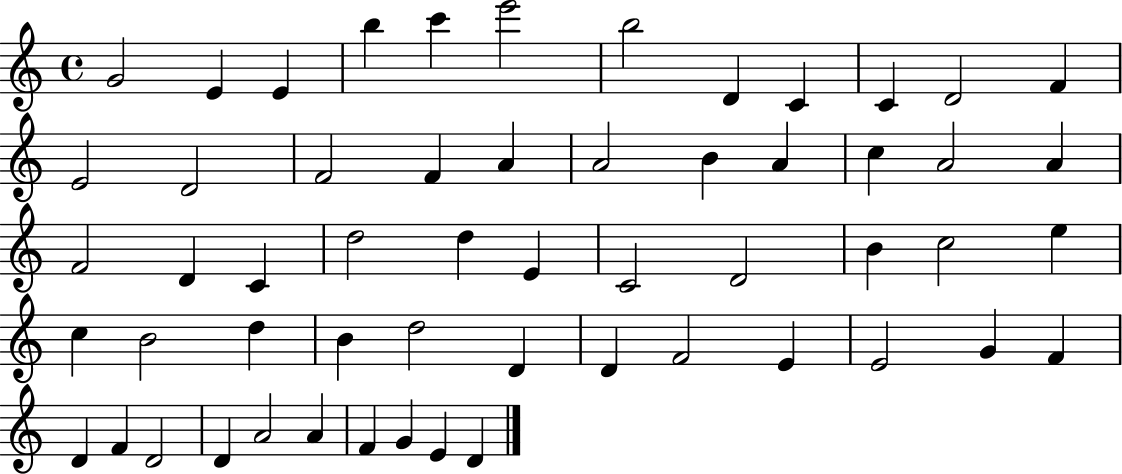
{
  \clef treble
  \time 4/4
  \defaultTimeSignature
  \key c \major
  g'2 e'4 e'4 | b''4 c'''4 e'''2 | b''2 d'4 c'4 | c'4 d'2 f'4 | \break e'2 d'2 | f'2 f'4 a'4 | a'2 b'4 a'4 | c''4 a'2 a'4 | \break f'2 d'4 c'4 | d''2 d''4 e'4 | c'2 d'2 | b'4 c''2 e''4 | \break c''4 b'2 d''4 | b'4 d''2 d'4 | d'4 f'2 e'4 | e'2 g'4 f'4 | \break d'4 f'4 d'2 | d'4 a'2 a'4 | f'4 g'4 e'4 d'4 | \bar "|."
}